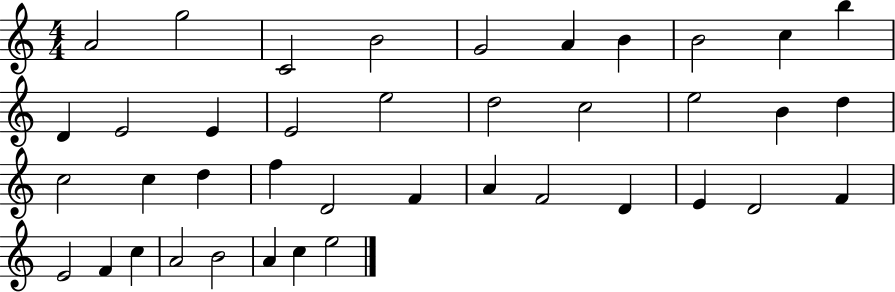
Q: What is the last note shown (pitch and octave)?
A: E5